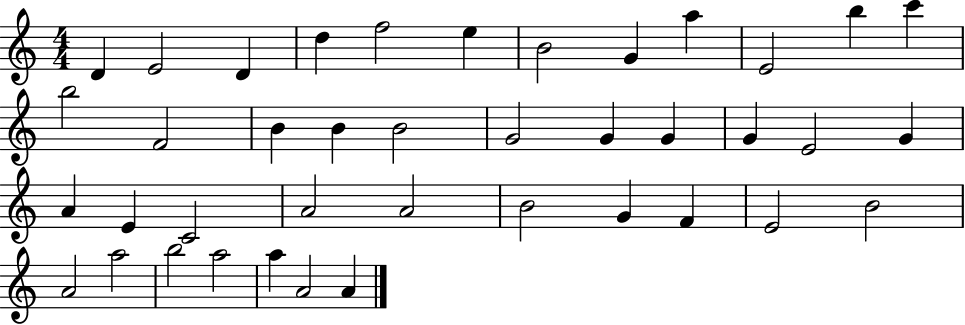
X:1
T:
M:4/4
L:1/8
K:C
D2 E4 D2 | d2 f4 e2 | B4 G2 a2 | E4 b2 c'2 |
b4 F4 | B2 B2 B4 | G4 G2 G2 | G2 E4 G2 |
A2 E2 C4 | A4 A4 | B4 G2 F2 | E4 B4 |
A4 a4 | b4 a4 | a2 A4 A2 |]